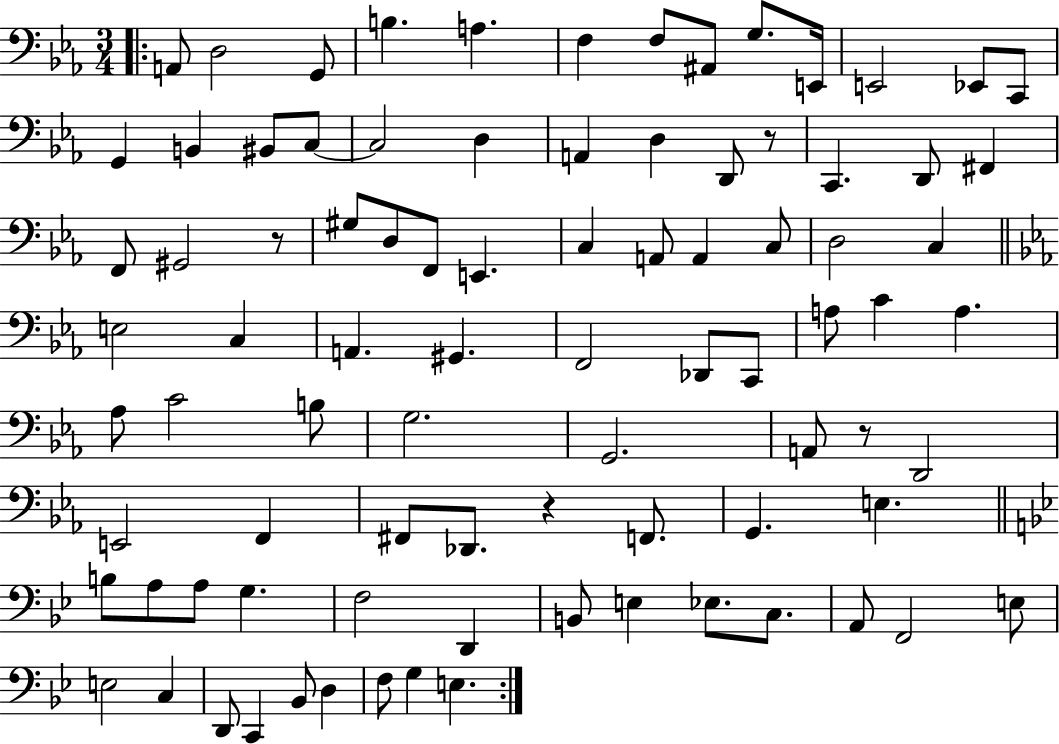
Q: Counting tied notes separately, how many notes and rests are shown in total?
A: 87